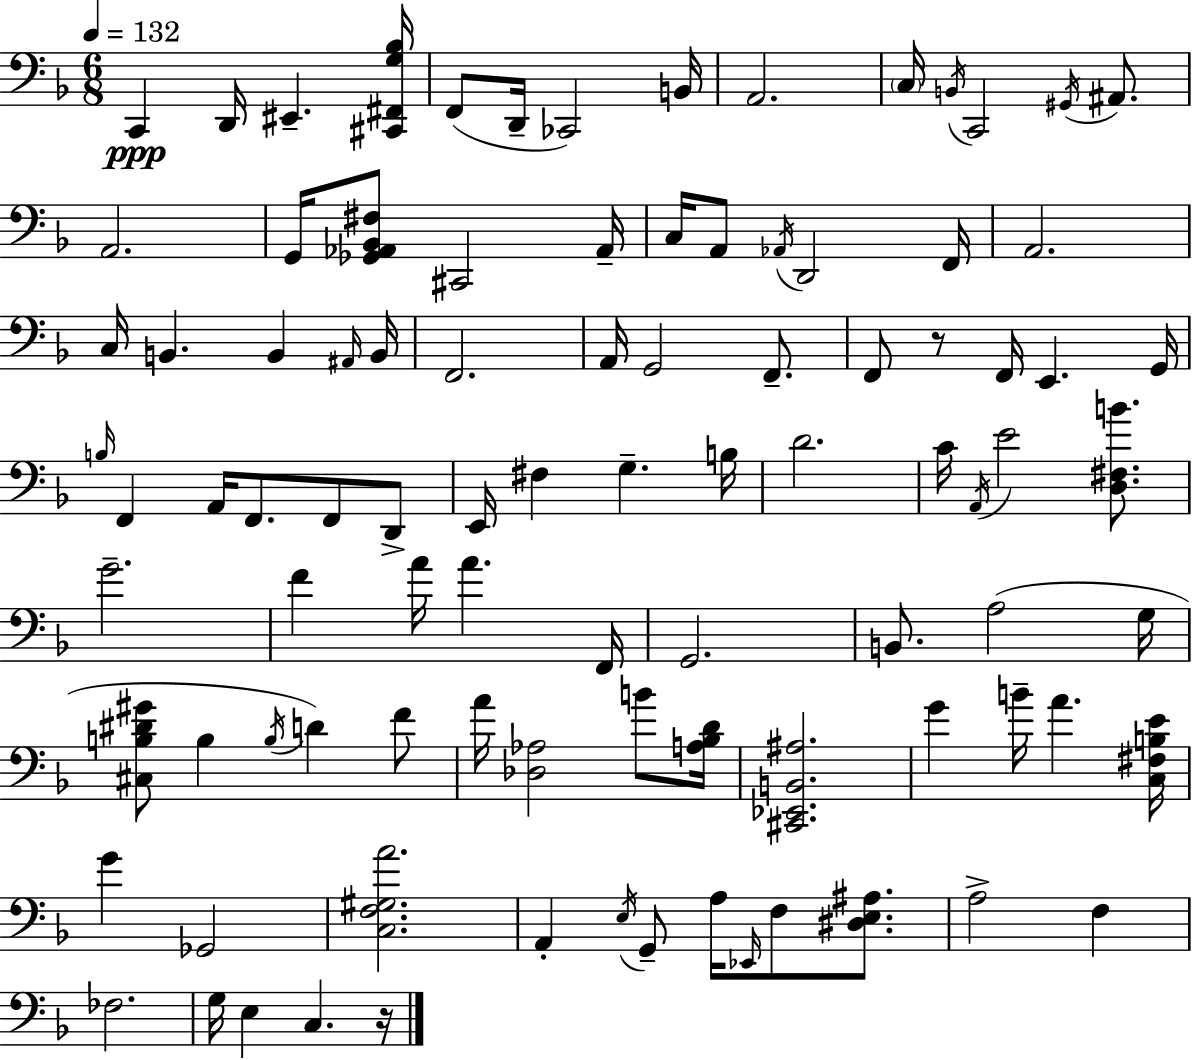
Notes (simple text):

C2/q D2/s E#2/q. [C#2,F#2,G3,Bb3]/s F2/e D2/s Cb2/h B2/s A2/h. C3/s {B2/s} C2/h {G#2/s} A#2/e. A2/h. G2/s [Gb2,Ab2,Bb2,F#3]/e C#2/h Ab2/s C3/s A2/e {Ab2/s} D2/h F2/s A2/h. C3/s B2/q. B2/q {A#2/s} B2/s F2/h. A2/s G2/h F2/e. F2/e R/e F2/s E2/q. G2/s {B3/s} F2/q A2/s F2/e. F2/e D2/e E2/s F#3/q G3/q. B3/s D4/h. C4/s {A2/s} E4/h [D3,F#3,B4]/e. G4/h. F4/q A4/s A4/q. F2/s G2/h. B2/e. A3/h G3/s [C#3,B3,D#4,G#4]/e B3/q {B3/s} D4/q F4/e A4/s [Db3,Ab3]/h B4/e [A3,Bb3,D4]/s [C#2,Eb2,B2,A#3]/h. G4/q B4/s A4/q. [C3,F#3,B3,E4]/s G4/q Gb2/h [C3,F3,G#3,A4]/h. A2/q {E3/s} G2/e A3/s {Eb2/s} F3/e [D#3,E3,A#3]/e. A3/h F3/q Fb3/h. G3/s E3/q C3/q. R/s